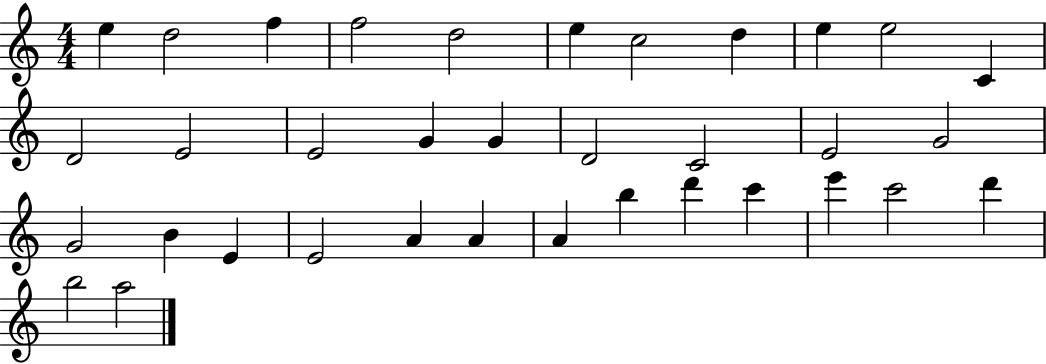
{
  \clef treble
  \numericTimeSignature
  \time 4/4
  \key c \major
  e''4 d''2 f''4 | f''2 d''2 | e''4 c''2 d''4 | e''4 e''2 c'4 | \break d'2 e'2 | e'2 g'4 g'4 | d'2 c'2 | e'2 g'2 | \break g'2 b'4 e'4 | e'2 a'4 a'4 | a'4 b''4 d'''4 c'''4 | e'''4 c'''2 d'''4 | \break b''2 a''2 | \bar "|."
}